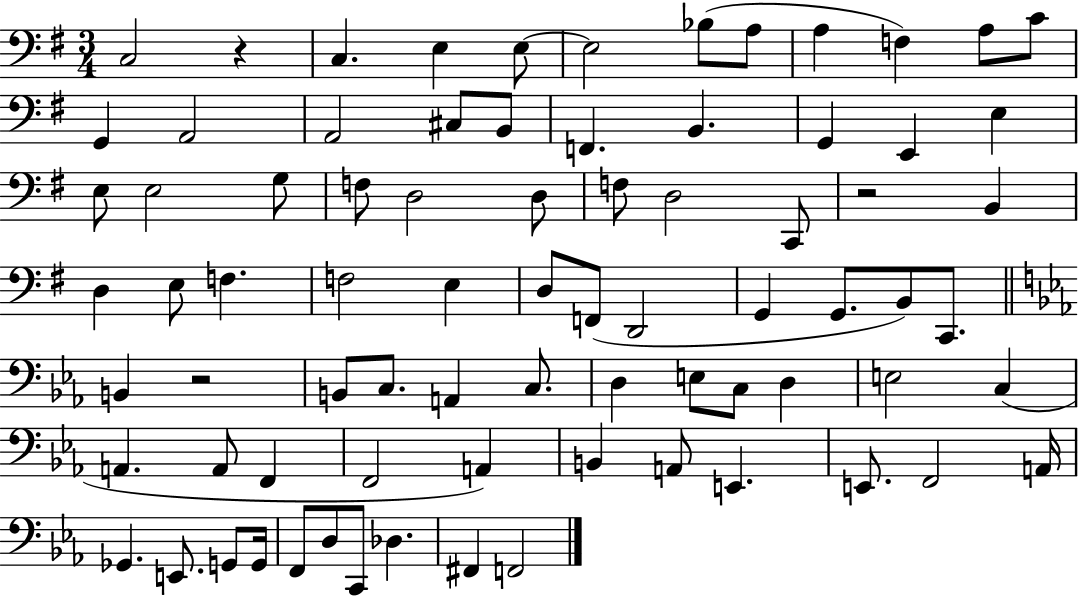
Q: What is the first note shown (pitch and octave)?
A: C3